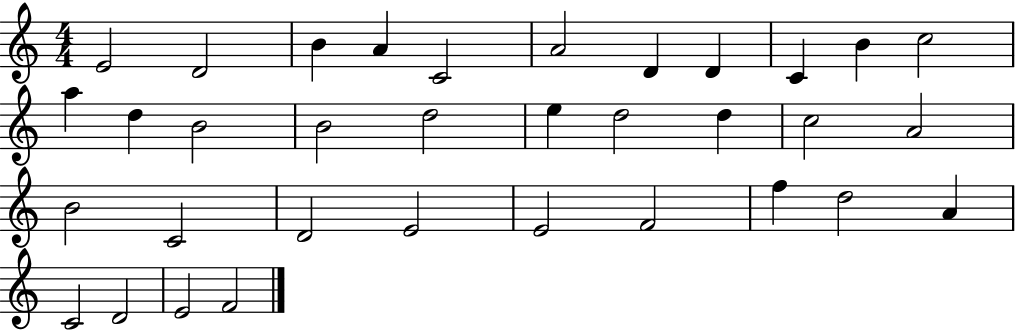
E4/h D4/h B4/q A4/q C4/h A4/h D4/q D4/q C4/q B4/q C5/h A5/q D5/q B4/h B4/h D5/h E5/q D5/h D5/q C5/h A4/h B4/h C4/h D4/h E4/h E4/h F4/h F5/q D5/h A4/q C4/h D4/h E4/h F4/h